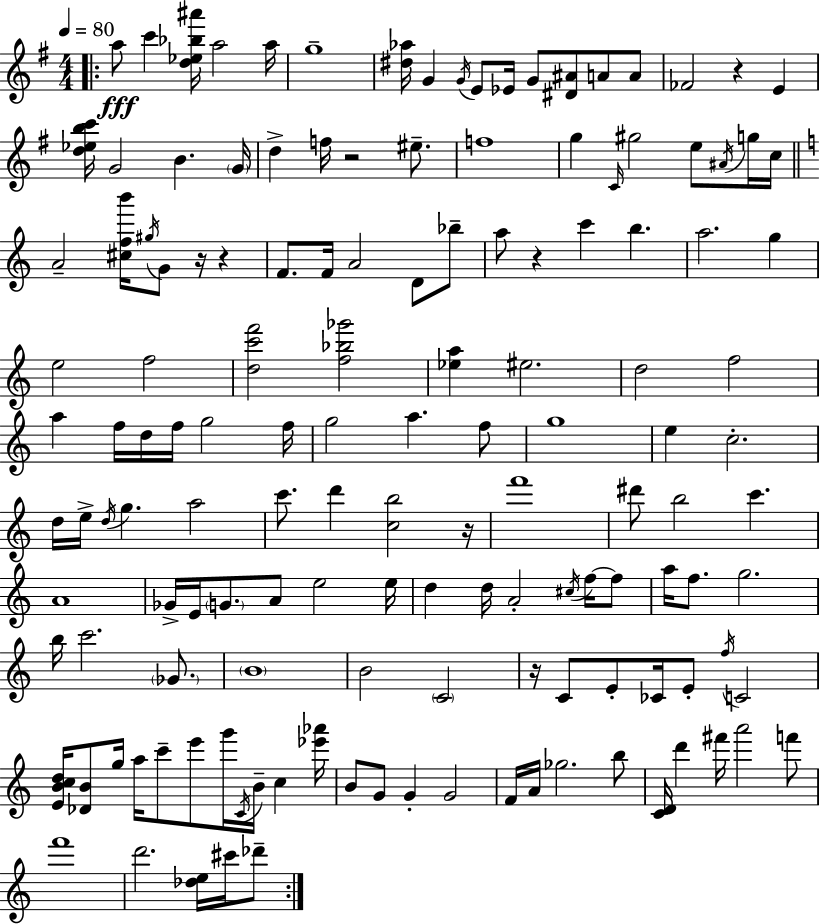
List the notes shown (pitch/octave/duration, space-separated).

A5/e C6/q [D5,Eb5,Bb5,A#6]/s A5/h A5/s G5/w [D#5,Ab5]/s G4/q {G4/s} E4/e Eb4/s G4/e [D#4,A#4]/e A4/e A4/e Fb4/h R/q E4/q [D5,Eb5,B5,C6]/s G4/h B4/q. G4/s D5/q F5/s R/h E#5/e. F5/w G5/q {C4/s} G#5/h E5/e {A#4/s} G5/s C5/s A4/h [C#5,F5,B6]/s {G#5/s} G4/e R/s R/q F4/e. F4/s A4/h D4/e Bb5/e A5/e R/q C6/q B5/q. A5/h. G5/q E5/h F5/h [D5,C6,F6]/h [F5,Bb5,Gb6]/h [Eb5,A5]/q E#5/h. D5/h F5/h A5/q F5/s D5/s F5/s G5/h F5/s G5/h A5/q. F5/e G5/w E5/q C5/h. D5/s E5/s {D5/s} G5/q. A5/h C6/e. D6/q [C5,B5]/h R/s F6/w D#6/e B5/h C6/q. A4/w Gb4/s E4/s G4/e. A4/e E5/h E5/s D5/q D5/s A4/h {C#5/s} F5/s F5/e A5/s F5/e. G5/h. B5/s C6/h. Gb4/e. B4/w B4/h C4/h R/s C4/e E4/e Cb4/s E4/e {F5/s} C4/h [E4,B4,C5,D5]/s [Db4,B4]/e G5/s A5/s C6/e E6/e G6/s {C4/s} B4/s C5/q [Eb6,Ab6]/s B4/e G4/e G4/q G4/h F4/s A4/s Gb5/h. B5/e [C4,D4]/s D6/q F#6/s A6/h F6/e F6/w D6/h. [Db5,E5]/s C#6/s Db6/e